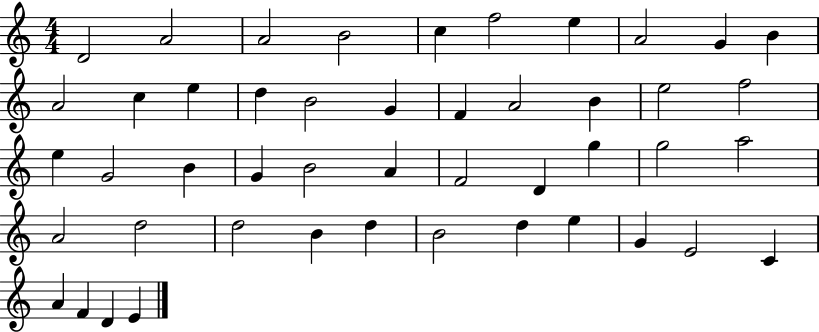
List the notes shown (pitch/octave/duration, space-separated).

D4/h A4/h A4/h B4/h C5/q F5/h E5/q A4/h G4/q B4/q A4/h C5/q E5/q D5/q B4/h G4/q F4/q A4/h B4/q E5/h F5/h E5/q G4/h B4/q G4/q B4/h A4/q F4/h D4/q G5/q G5/h A5/h A4/h D5/h D5/h B4/q D5/q B4/h D5/q E5/q G4/q E4/h C4/q A4/q F4/q D4/q E4/q